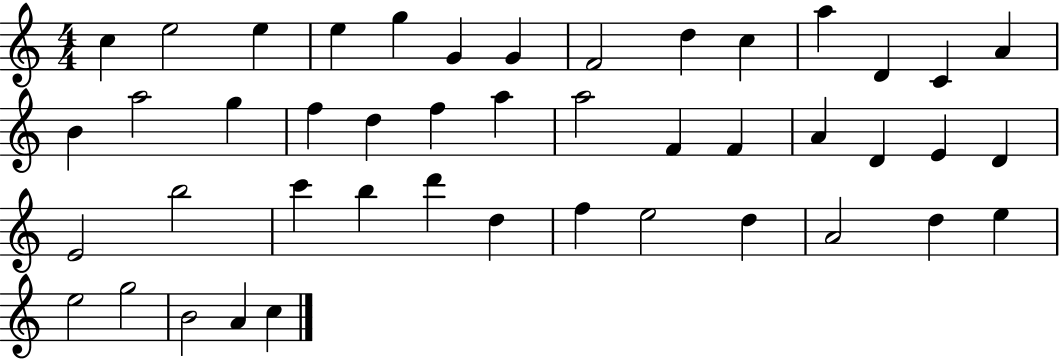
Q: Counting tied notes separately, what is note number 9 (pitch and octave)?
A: D5